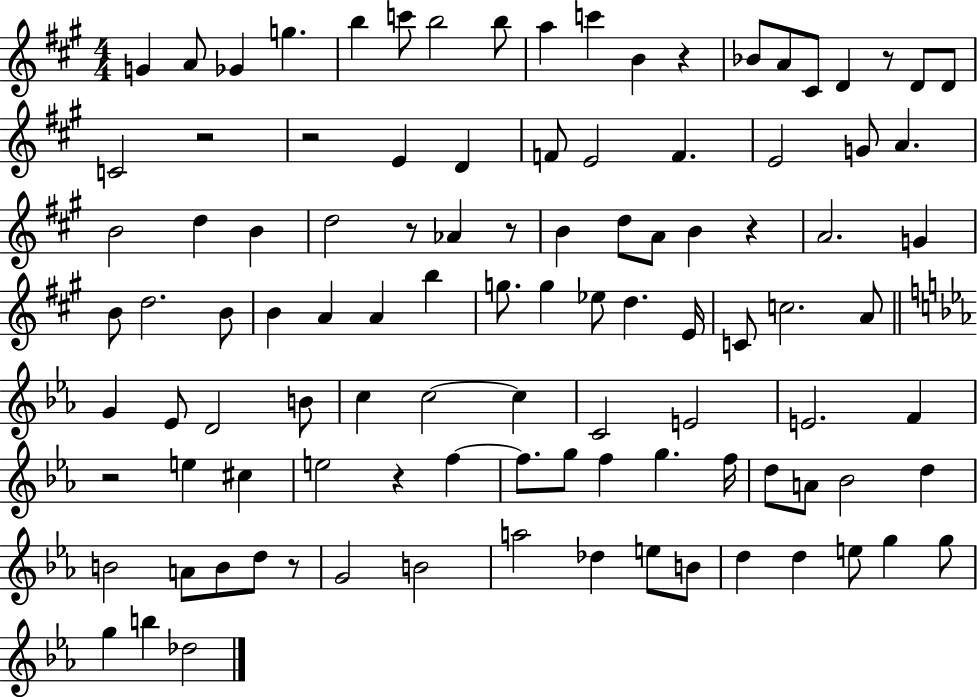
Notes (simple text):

G4/q A4/e Gb4/q G5/q. B5/q C6/e B5/h B5/e A5/q C6/q B4/q R/q Bb4/e A4/e C#4/e D4/q R/e D4/e D4/e C4/h R/h R/h E4/q D4/q F4/e E4/h F4/q. E4/h G4/e A4/q. B4/h D5/q B4/q D5/h R/e Ab4/q R/e B4/q D5/e A4/e B4/q R/q A4/h. G4/q B4/e D5/h. B4/e B4/q A4/q A4/q B5/q G5/e. G5/q Eb5/e D5/q. E4/s C4/e C5/h. A4/e G4/q Eb4/e D4/h B4/e C5/q C5/h C5/q C4/h E4/h E4/h. F4/q R/h E5/q C#5/q E5/h R/q F5/q F5/e. G5/e F5/q G5/q. F5/s D5/e A4/e Bb4/h D5/q B4/h A4/e B4/e D5/e R/e G4/h B4/h A5/h Db5/q E5/e B4/e D5/q D5/q E5/e G5/q G5/e G5/q B5/q Db5/h